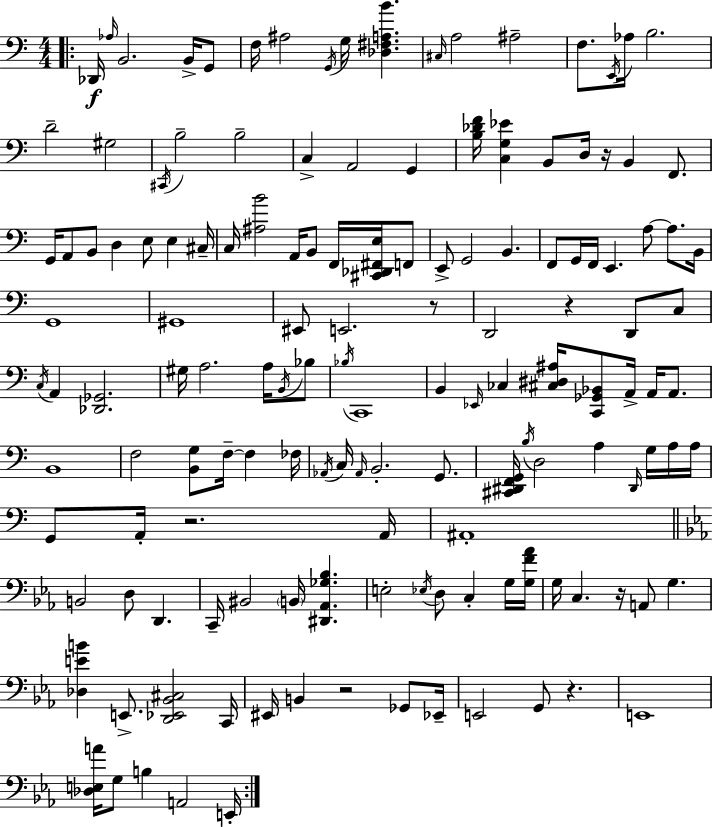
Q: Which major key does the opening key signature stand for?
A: C major